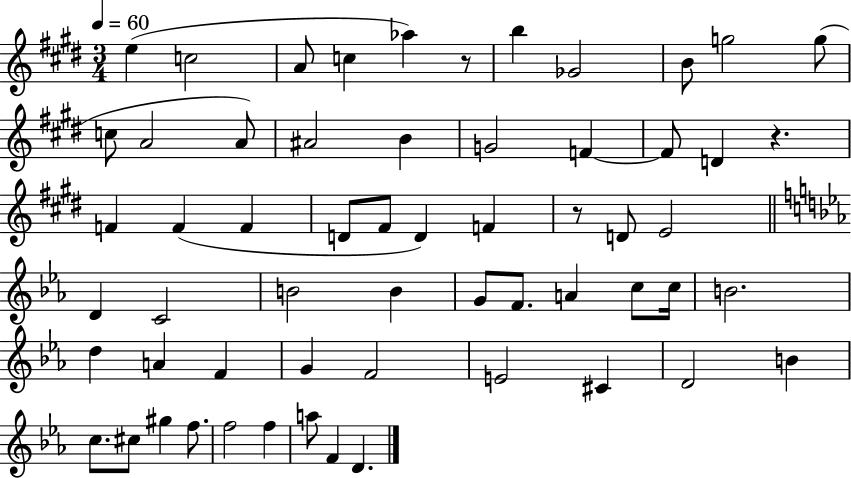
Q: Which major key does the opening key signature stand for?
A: E major